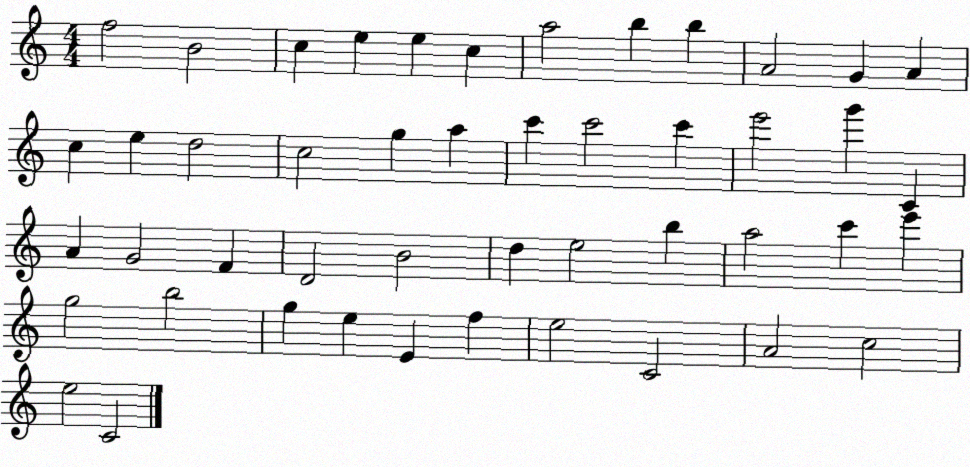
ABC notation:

X:1
T:
M:4/4
L:1/8
K:C
f4 B4 | c2 e2 e2 c2 | a4 b2 b2 | A4 G2 A2 |
c2 e2 d4 | c4 g2 a2 | c'2 c'4 c'2 | e'4 g'2 C2 |
A2 G4 F2 | D4 B4 | d2 e4 b2 | a4 c'2 e'2 |
g4 b4 | g2 e2 E2 f2 | e4 C4 | A4 c4 |
e4 C4 |]